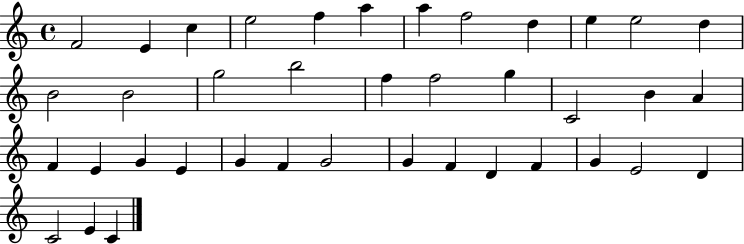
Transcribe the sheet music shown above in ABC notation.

X:1
T:
M:C
L:1/8
K:C
F4 E2 c2 | e4 f2 a2 | a2 f4 d2 | e2 e4 d2 |
B4 B4 | g4 b4 | f2 f4 g2 | C4 B2 A2 |
F2 E2 G2 E2 | G2 F2 G4 | G2 F2 D2 F2 | G2 E4 D2 |
C4 E2 C2 |]